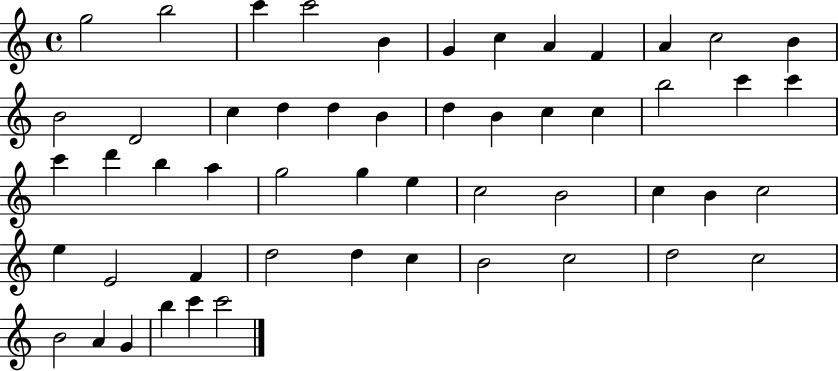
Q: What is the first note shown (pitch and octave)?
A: G5